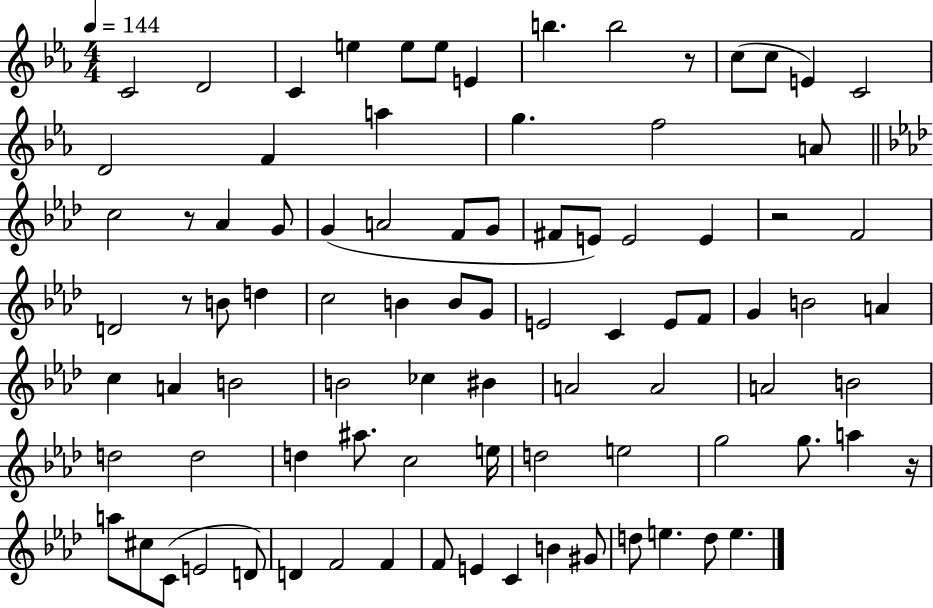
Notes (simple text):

C4/h D4/h C4/q E5/q E5/e E5/e E4/q B5/q. B5/h R/e C5/e C5/e E4/q C4/h D4/h F4/q A5/q G5/q. F5/h A4/e C5/h R/e Ab4/q G4/e G4/q A4/h F4/e G4/e F#4/e E4/e E4/h E4/q R/h F4/h D4/h R/e B4/e D5/q C5/h B4/q B4/e G4/e E4/h C4/q E4/e F4/e G4/q B4/h A4/q C5/q A4/q B4/h B4/h Cb5/q B#4/q A4/h A4/h A4/h B4/h D5/h D5/h D5/q A#5/e. C5/h E5/s D5/h E5/h G5/h G5/e. A5/q R/s A5/e C#5/e C4/e E4/h D4/e D4/q F4/h F4/q F4/e E4/q C4/q B4/q G#4/e D5/e E5/q. D5/e E5/q.